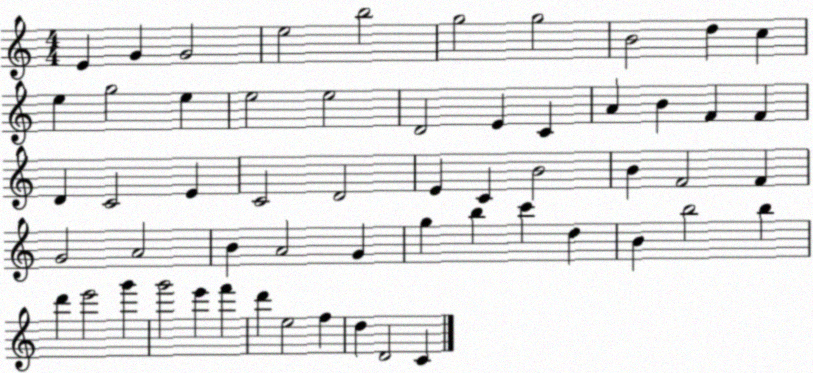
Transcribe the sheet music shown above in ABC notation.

X:1
T:
M:4/4
L:1/8
K:C
E2 G2 G4 | e4 b4 | g4 g4 | B4 d2 c2 |
e2 g4 e2 | e4 e4 | D4 E2 C2 | A2 B2 F2 F2 |
D2 C4 E2 | C4 D4 | E2 C2 B4 | B2 F4 F2 |
G4 A4 | B2 A4 G2 | g2 b2 c'2 d2 | B2 b4 b2 |
d'2 e'4 g'2 | g'4 e'2 f'2 | d'2 e4 f2 | d2 D4 C2 |]